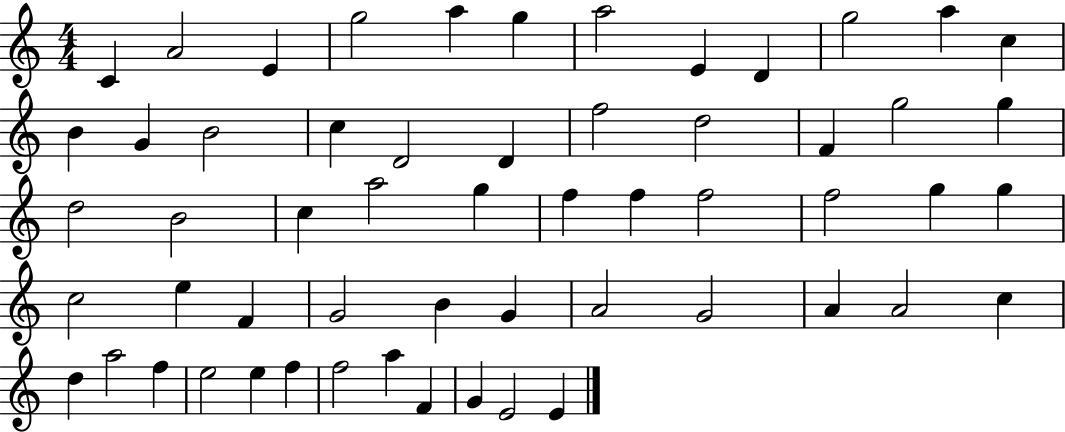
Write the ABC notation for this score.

X:1
T:
M:4/4
L:1/8
K:C
C2 A4 E2 | g4 a2 g2 | a4 E2 D2 | g4 a2 c2 |
B2 G2 B4 | c2 D4 D2 | f4 d4 | F2 g4 g2 |
d4 B4 | c2 a4 g2 | f2 f2 f4 | f4 g2 g2 |
c4 e2 F2 | G4 B2 G2 | A4 G4 | A2 A4 c2 |
d2 a4 f2 | e4 e2 f2 | f4 a2 F2 | G2 E4 E2 |]